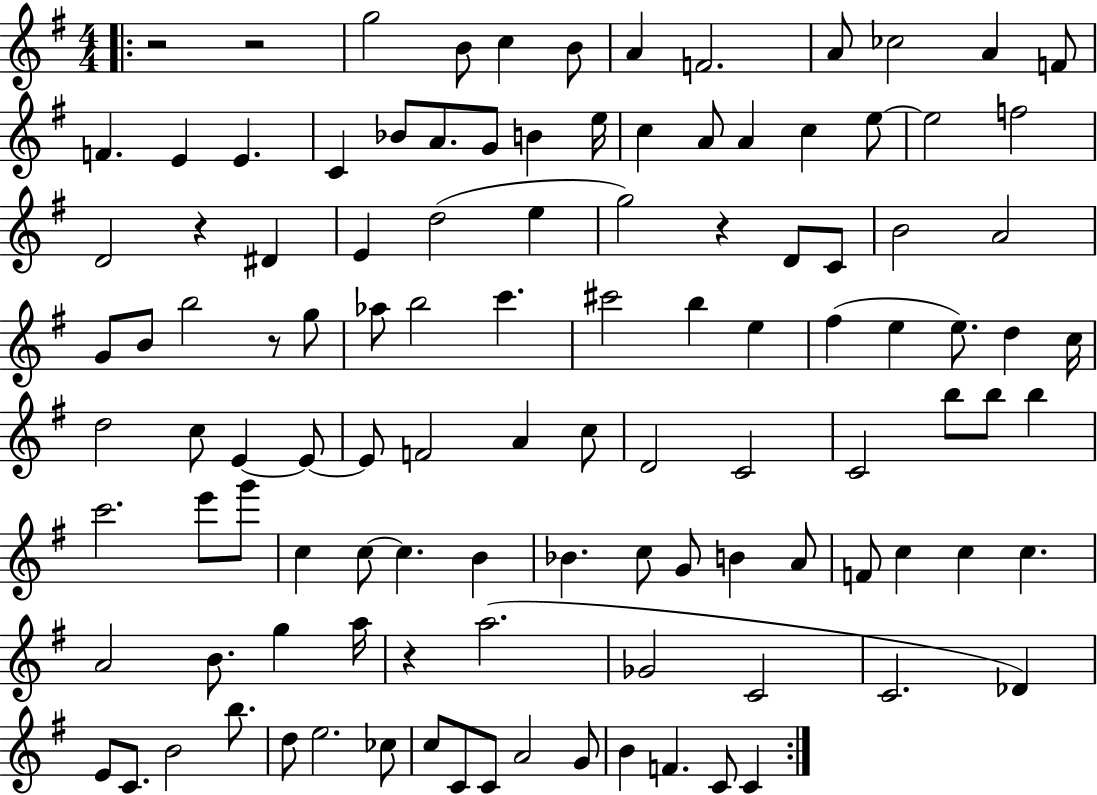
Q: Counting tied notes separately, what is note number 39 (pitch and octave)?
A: B5